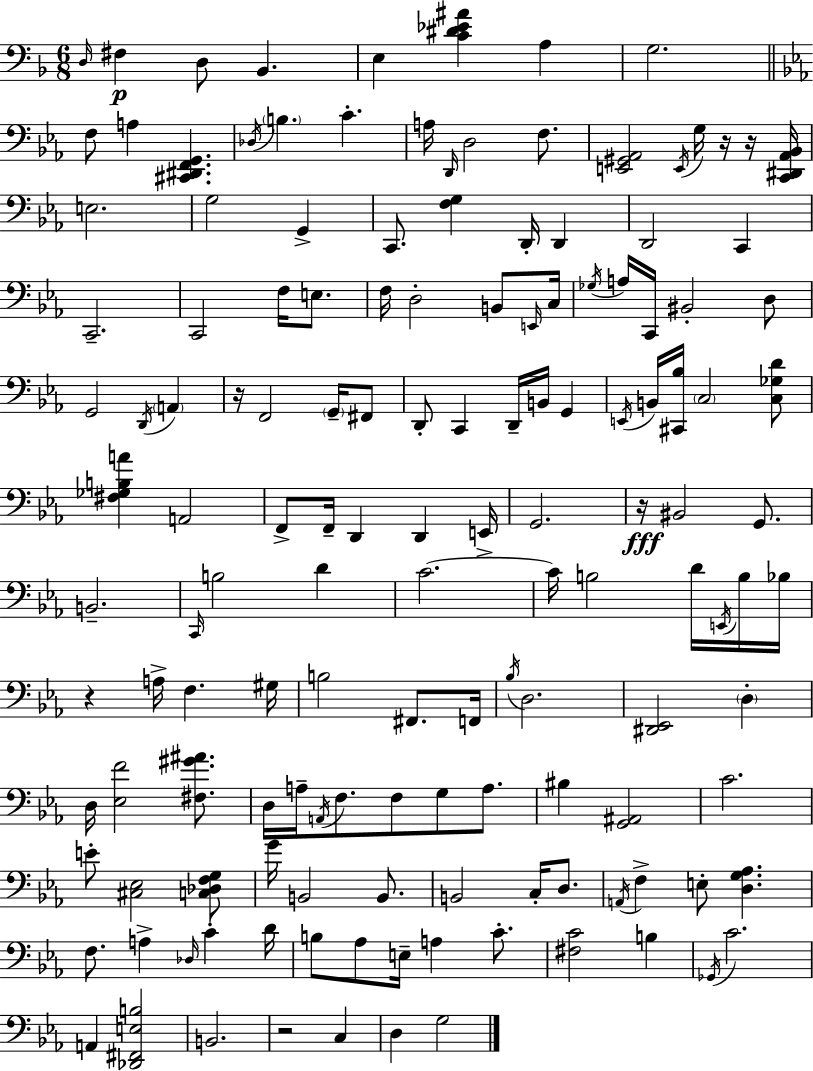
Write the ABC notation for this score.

X:1
T:
M:6/8
L:1/8
K:Dm clef=bass
{D,/2} !p!^F,2 D, B,,3 | E,2 [C^D_E^A]2 =A,2 | G,6 ||
K:Cm clef=bass
F, =A,2 [^C,,^D,,F,,G,,]3 | {/_D,/2} =B,3 .C3 | =A,/2 {D,,/2} D,4 F,3/2 | [=E,,^G,,A,,]4 {/=E,,/2} =G,/2 z/2 z/2 [C,,^D,,A,,B,,]/2 |
=E,6 | G,4 !accent!G,,2 | C,,3/2 [F,G,]2 .D,,/2 D,,2 | D,,4 C,,2 |
!tenuto!C,,6 | C,,4 F,/2 =E,3/2 | F,/2 .D,4 =B,, {=E,,/2} C,/2 | {/_G,/2} =A,/2 C,,/2 .^B,,4 D, |
G,,4 {/D,,/2} =A,,2 | z/2 F,,4 !tenuto!G,,/2 ^F,, | .D,, C,,2 !tenuto!D,,/2 =B,,/2 G,,2 | {/=E,,/2} =B,,/2 [^C,,_B,]/2 =C,4 [=C,_G,D] |
[^F,_G,=B,=A]2 =A,,4 | !accent!F,, !tenuto!F,,/2 D,,2 D,,2 !accent!=E,,/2 | G,,6 | !fff!z/2 ^B,,4 G,,3/2 |
!tenuto!=B,,6 | {C,,/2} =B,4 D2 | C6- | C/2 =B,4 D/2 {/=E,,/2} =B,/2 _B,/2 |
z2 !accent!=A,/2 F,3 ^G,/2 | =B,4 ^F,,3/2 =F,,/2 | {/B,/2} D,6 | [^D,,E,,]4 .=D,2 |
D,/2 [E,F]4 [^F,^G^A]3/2 | D,/2 !tenuto!=A,/2 {/=A,,/2} F,3/2 F, G, =A,3/2 | ^B,2 [G,,^A,,]4 | C6 |
.=E [^C,_E,]4 [=C,_D,F,G,] | G/2 =B,,4 =B,,3/2 | =B,,4 .C,/2 D,3/2 | {/=A,,/2} !accent!F,2 .=E, [D,G,_A,]3 |
F,3/2 !accent!=A,2 {_D,/2} .C2 =D/2 | =B, A, !tenuto!=E,/2 =A,2 .C3/2 | [^F,C]4 =B,2 | {/_G,,/2} C6 |
=A,,2 [_D,,^F,,=E,=B,]4 | =B,,6 | z4 C,2 | D,2 G,4 |]